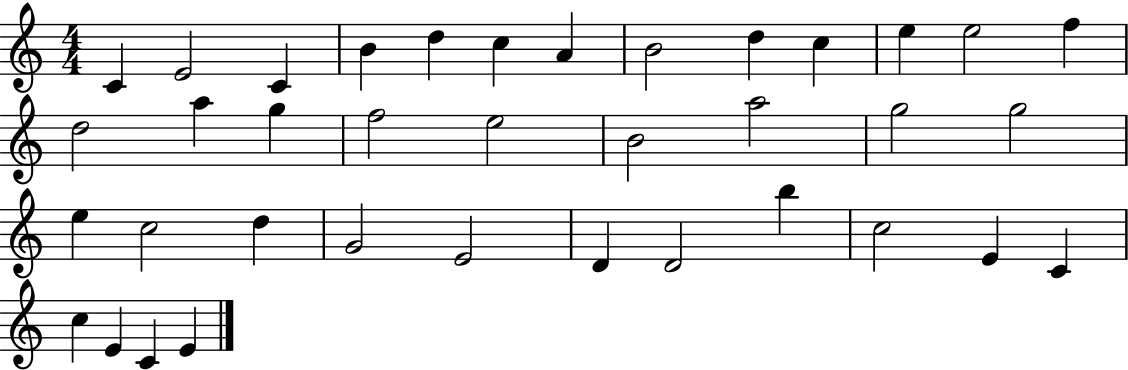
C4/q E4/h C4/q B4/q D5/q C5/q A4/q B4/h D5/q C5/q E5/q E5/h F5/q D5/h A5/q G5/q F5/h E5/h B4/h A5/h G5/h G5/h E5/q C5/h D5/q G4/h E4/h D4/q D4/h B5/q C5/h E4/q C4/q C5/q E4/q C4/q E4/q